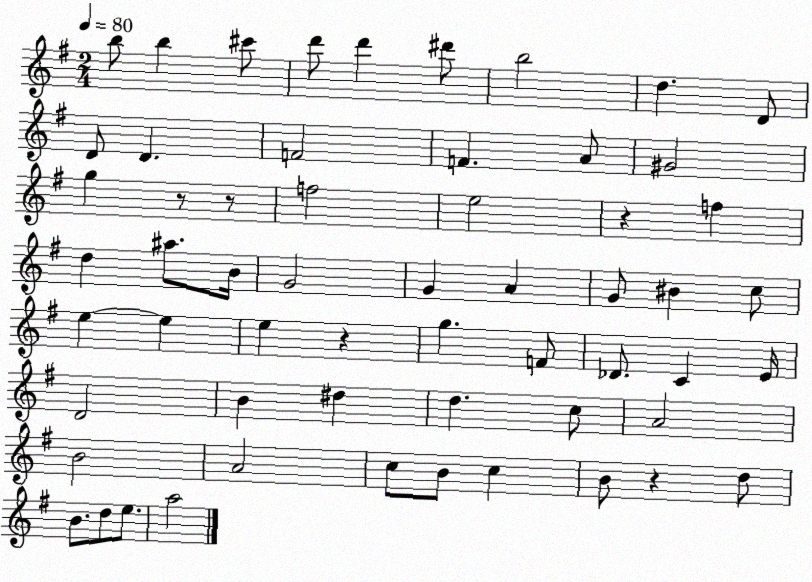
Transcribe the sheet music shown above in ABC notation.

X:1
T:
M:2/4
L:1/8
Q:1/4=80
K:G
b b2 ^c' | d' d'2 ^d' | b4 | d3 D |
D D3 | =F4 | =F3 A | ^G4 |
g2 z z | =f4 | e4 | z2 =f2 |
d2 ^a3/2 B/2 | G4 | G2 A2 | G ^B2 c |
e2- e2 | e2 z2 | g3 =F | _D3/2 C2 E/2 |
D4 | B2 ^d2 | d3 c | A4 |
B4 | A4 | c B c2 | B z2 d |
B3/2 d e3/2 | a4 |]